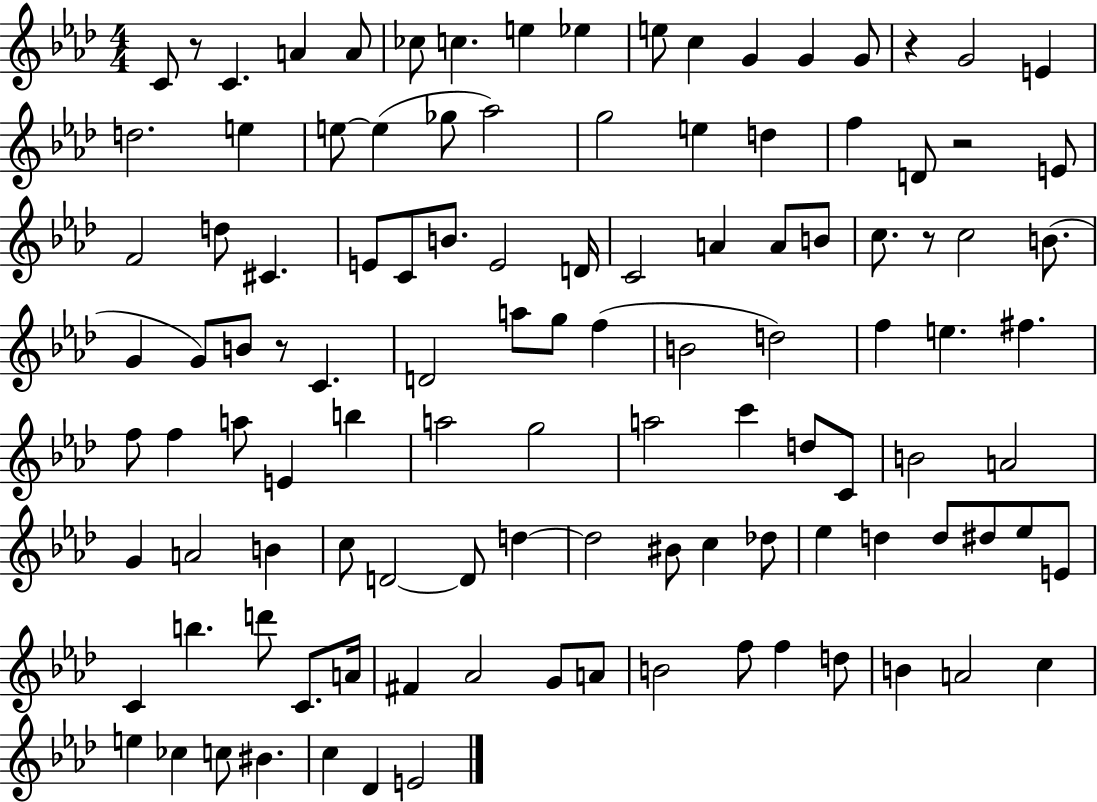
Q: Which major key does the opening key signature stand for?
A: Ab major